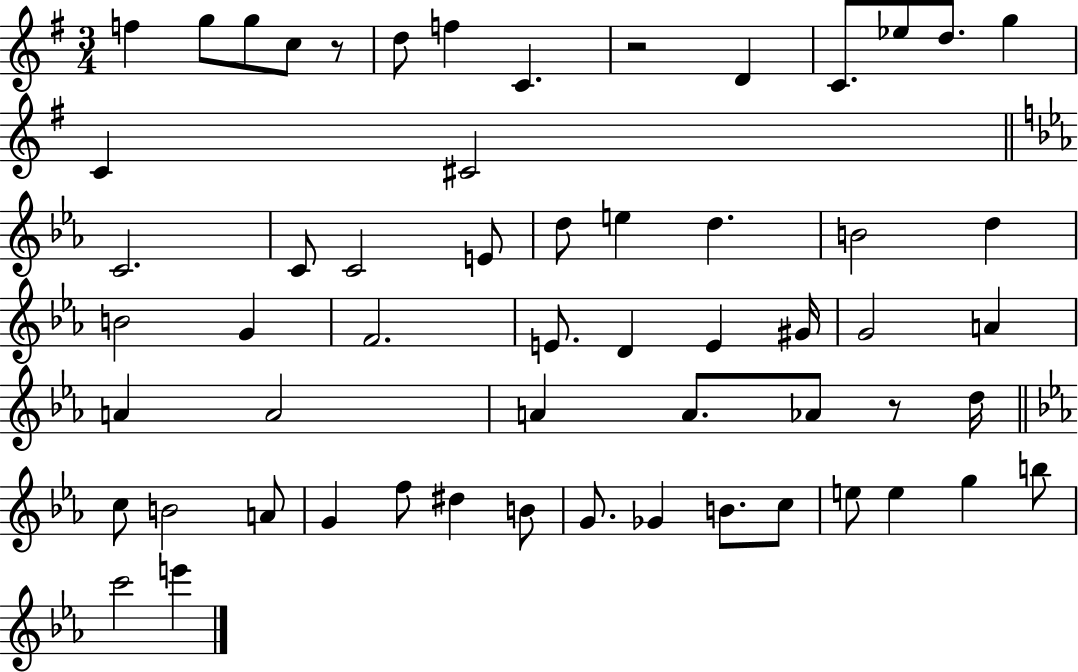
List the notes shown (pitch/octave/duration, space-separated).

F5/q G5/e G5/e C5/e R/e D5/e F5/q C4/q. R/h D4/q C4/e. Eb5/e D5/e. G5/q C4/q C#4/h C4/h. C4/e C4/h E4/e D5/e E5/q D5/q. B4/h D5/q B4/h G4/q F4/h. E4/e. D4/q E4/q G#4/s G4/h A4/q A4/q A4/h A4/q A4/e. Ab4/e R/e D5/s C5/e B4/h A4/e G4/q F5/e D#5/q B4/e G4/e. Gb4/q B4/e. C5/e E5/e E5/q G5/q B5/e C6/h E6/q